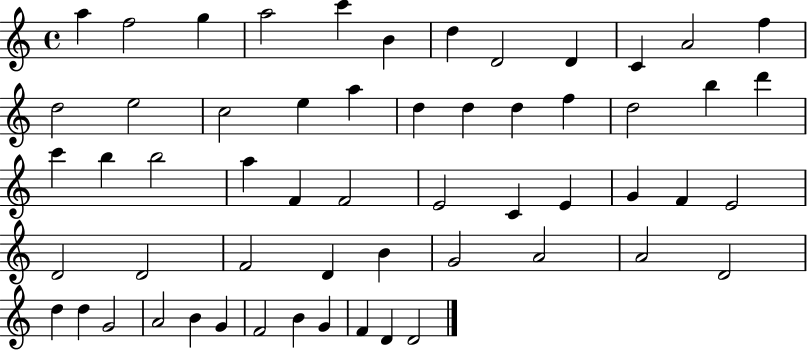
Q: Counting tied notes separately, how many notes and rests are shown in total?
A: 57